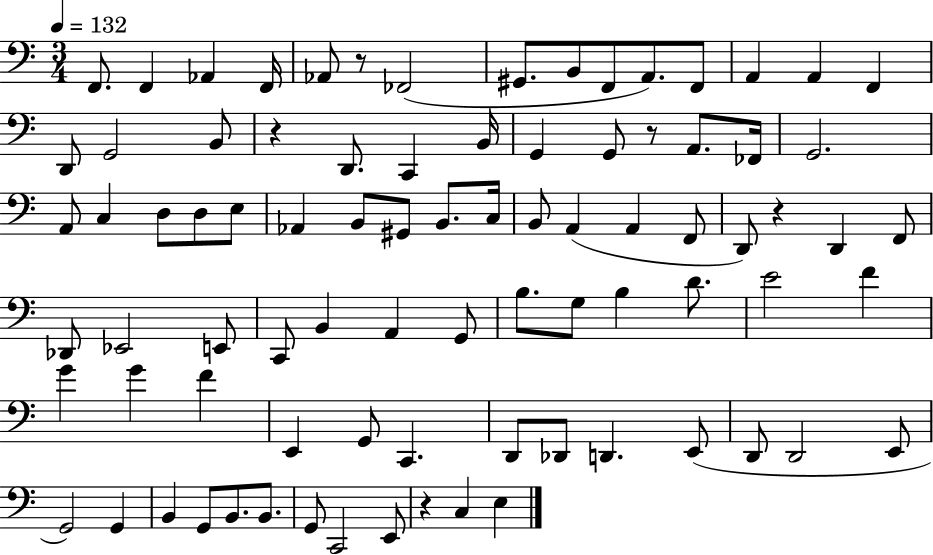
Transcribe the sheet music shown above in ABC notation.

X:1
T:
M:3/4
L:1/8
Q:1/4=132
K:C clef=bass
F,,3/2 F,,2 _A,,2 F,,/2 | _A,, z (_F,,4 | ^G,,3/2 B,, F,, A,,3/2) F,, | A,,2 A,,2 F,,2 |
D,, G,,4 B,, | z2 D,,3/2 C,,2 B,,/2 | G,,2 G,, z A,,3/2 _F,,/2 | G,,6 |
A,, C,2 D, D, E, | _A,,2 B,, ^G,, B,,3/2 C,/2 | B,, (A,,2 A,,2 F,, | D,,) z2 D,,2 F,, |
_D,, _E,,4 =E,, | C,, B,,2 A,,2 G,, | B,3/2 G, B,2 D3/2 | E4 F2 |
G2 G2 F2 | E,,2 G,, C,,3 | D,, _D,, =D,,3 (E,, | D,, D,,4 E,, |
G,,4) G,,2 | B,,2 G,, B,,3/2 B,,3/2 | G,, C,,4 E,, | z2 C,2 E,2 |]